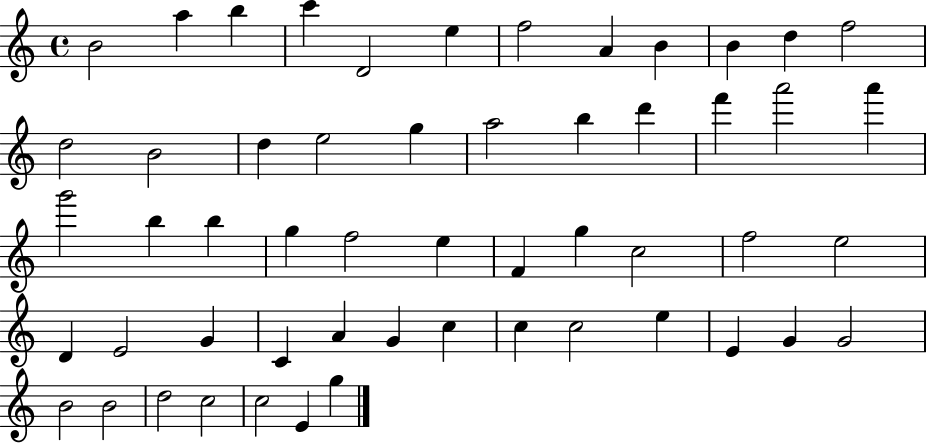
B4/h A5/q B5/q C6/q D4/h E5/q F5/h A4/q B4/q B4/q D5/q F5/h D5/h B4/h D5/q E5/h G5/q A5/h B5/q D6/q F6/q A6/h A6/q G6/h B5/q B5/q G5/q F5/h E5/q F4/q G5/q C5/h F5/h E5/h D4/q E4/h G4/q C4/q A4/q G4/q C5/q C5/q C5/h E5/q E4/q G4/q G4/h B4/h B4/h D5/h C5/h C5/h E4/q G5/q